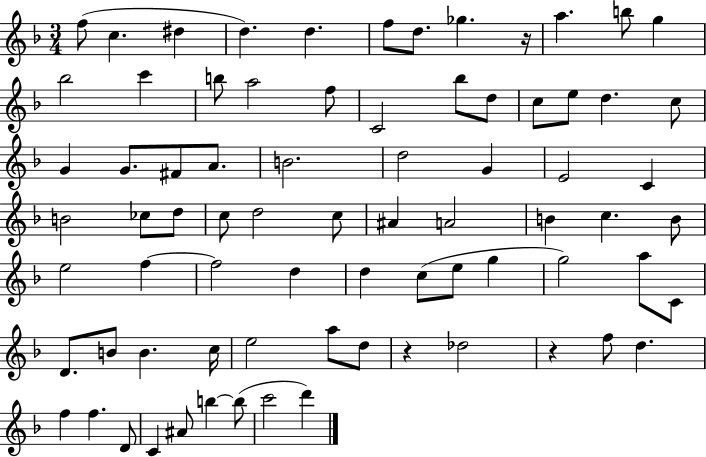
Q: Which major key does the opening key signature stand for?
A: F major